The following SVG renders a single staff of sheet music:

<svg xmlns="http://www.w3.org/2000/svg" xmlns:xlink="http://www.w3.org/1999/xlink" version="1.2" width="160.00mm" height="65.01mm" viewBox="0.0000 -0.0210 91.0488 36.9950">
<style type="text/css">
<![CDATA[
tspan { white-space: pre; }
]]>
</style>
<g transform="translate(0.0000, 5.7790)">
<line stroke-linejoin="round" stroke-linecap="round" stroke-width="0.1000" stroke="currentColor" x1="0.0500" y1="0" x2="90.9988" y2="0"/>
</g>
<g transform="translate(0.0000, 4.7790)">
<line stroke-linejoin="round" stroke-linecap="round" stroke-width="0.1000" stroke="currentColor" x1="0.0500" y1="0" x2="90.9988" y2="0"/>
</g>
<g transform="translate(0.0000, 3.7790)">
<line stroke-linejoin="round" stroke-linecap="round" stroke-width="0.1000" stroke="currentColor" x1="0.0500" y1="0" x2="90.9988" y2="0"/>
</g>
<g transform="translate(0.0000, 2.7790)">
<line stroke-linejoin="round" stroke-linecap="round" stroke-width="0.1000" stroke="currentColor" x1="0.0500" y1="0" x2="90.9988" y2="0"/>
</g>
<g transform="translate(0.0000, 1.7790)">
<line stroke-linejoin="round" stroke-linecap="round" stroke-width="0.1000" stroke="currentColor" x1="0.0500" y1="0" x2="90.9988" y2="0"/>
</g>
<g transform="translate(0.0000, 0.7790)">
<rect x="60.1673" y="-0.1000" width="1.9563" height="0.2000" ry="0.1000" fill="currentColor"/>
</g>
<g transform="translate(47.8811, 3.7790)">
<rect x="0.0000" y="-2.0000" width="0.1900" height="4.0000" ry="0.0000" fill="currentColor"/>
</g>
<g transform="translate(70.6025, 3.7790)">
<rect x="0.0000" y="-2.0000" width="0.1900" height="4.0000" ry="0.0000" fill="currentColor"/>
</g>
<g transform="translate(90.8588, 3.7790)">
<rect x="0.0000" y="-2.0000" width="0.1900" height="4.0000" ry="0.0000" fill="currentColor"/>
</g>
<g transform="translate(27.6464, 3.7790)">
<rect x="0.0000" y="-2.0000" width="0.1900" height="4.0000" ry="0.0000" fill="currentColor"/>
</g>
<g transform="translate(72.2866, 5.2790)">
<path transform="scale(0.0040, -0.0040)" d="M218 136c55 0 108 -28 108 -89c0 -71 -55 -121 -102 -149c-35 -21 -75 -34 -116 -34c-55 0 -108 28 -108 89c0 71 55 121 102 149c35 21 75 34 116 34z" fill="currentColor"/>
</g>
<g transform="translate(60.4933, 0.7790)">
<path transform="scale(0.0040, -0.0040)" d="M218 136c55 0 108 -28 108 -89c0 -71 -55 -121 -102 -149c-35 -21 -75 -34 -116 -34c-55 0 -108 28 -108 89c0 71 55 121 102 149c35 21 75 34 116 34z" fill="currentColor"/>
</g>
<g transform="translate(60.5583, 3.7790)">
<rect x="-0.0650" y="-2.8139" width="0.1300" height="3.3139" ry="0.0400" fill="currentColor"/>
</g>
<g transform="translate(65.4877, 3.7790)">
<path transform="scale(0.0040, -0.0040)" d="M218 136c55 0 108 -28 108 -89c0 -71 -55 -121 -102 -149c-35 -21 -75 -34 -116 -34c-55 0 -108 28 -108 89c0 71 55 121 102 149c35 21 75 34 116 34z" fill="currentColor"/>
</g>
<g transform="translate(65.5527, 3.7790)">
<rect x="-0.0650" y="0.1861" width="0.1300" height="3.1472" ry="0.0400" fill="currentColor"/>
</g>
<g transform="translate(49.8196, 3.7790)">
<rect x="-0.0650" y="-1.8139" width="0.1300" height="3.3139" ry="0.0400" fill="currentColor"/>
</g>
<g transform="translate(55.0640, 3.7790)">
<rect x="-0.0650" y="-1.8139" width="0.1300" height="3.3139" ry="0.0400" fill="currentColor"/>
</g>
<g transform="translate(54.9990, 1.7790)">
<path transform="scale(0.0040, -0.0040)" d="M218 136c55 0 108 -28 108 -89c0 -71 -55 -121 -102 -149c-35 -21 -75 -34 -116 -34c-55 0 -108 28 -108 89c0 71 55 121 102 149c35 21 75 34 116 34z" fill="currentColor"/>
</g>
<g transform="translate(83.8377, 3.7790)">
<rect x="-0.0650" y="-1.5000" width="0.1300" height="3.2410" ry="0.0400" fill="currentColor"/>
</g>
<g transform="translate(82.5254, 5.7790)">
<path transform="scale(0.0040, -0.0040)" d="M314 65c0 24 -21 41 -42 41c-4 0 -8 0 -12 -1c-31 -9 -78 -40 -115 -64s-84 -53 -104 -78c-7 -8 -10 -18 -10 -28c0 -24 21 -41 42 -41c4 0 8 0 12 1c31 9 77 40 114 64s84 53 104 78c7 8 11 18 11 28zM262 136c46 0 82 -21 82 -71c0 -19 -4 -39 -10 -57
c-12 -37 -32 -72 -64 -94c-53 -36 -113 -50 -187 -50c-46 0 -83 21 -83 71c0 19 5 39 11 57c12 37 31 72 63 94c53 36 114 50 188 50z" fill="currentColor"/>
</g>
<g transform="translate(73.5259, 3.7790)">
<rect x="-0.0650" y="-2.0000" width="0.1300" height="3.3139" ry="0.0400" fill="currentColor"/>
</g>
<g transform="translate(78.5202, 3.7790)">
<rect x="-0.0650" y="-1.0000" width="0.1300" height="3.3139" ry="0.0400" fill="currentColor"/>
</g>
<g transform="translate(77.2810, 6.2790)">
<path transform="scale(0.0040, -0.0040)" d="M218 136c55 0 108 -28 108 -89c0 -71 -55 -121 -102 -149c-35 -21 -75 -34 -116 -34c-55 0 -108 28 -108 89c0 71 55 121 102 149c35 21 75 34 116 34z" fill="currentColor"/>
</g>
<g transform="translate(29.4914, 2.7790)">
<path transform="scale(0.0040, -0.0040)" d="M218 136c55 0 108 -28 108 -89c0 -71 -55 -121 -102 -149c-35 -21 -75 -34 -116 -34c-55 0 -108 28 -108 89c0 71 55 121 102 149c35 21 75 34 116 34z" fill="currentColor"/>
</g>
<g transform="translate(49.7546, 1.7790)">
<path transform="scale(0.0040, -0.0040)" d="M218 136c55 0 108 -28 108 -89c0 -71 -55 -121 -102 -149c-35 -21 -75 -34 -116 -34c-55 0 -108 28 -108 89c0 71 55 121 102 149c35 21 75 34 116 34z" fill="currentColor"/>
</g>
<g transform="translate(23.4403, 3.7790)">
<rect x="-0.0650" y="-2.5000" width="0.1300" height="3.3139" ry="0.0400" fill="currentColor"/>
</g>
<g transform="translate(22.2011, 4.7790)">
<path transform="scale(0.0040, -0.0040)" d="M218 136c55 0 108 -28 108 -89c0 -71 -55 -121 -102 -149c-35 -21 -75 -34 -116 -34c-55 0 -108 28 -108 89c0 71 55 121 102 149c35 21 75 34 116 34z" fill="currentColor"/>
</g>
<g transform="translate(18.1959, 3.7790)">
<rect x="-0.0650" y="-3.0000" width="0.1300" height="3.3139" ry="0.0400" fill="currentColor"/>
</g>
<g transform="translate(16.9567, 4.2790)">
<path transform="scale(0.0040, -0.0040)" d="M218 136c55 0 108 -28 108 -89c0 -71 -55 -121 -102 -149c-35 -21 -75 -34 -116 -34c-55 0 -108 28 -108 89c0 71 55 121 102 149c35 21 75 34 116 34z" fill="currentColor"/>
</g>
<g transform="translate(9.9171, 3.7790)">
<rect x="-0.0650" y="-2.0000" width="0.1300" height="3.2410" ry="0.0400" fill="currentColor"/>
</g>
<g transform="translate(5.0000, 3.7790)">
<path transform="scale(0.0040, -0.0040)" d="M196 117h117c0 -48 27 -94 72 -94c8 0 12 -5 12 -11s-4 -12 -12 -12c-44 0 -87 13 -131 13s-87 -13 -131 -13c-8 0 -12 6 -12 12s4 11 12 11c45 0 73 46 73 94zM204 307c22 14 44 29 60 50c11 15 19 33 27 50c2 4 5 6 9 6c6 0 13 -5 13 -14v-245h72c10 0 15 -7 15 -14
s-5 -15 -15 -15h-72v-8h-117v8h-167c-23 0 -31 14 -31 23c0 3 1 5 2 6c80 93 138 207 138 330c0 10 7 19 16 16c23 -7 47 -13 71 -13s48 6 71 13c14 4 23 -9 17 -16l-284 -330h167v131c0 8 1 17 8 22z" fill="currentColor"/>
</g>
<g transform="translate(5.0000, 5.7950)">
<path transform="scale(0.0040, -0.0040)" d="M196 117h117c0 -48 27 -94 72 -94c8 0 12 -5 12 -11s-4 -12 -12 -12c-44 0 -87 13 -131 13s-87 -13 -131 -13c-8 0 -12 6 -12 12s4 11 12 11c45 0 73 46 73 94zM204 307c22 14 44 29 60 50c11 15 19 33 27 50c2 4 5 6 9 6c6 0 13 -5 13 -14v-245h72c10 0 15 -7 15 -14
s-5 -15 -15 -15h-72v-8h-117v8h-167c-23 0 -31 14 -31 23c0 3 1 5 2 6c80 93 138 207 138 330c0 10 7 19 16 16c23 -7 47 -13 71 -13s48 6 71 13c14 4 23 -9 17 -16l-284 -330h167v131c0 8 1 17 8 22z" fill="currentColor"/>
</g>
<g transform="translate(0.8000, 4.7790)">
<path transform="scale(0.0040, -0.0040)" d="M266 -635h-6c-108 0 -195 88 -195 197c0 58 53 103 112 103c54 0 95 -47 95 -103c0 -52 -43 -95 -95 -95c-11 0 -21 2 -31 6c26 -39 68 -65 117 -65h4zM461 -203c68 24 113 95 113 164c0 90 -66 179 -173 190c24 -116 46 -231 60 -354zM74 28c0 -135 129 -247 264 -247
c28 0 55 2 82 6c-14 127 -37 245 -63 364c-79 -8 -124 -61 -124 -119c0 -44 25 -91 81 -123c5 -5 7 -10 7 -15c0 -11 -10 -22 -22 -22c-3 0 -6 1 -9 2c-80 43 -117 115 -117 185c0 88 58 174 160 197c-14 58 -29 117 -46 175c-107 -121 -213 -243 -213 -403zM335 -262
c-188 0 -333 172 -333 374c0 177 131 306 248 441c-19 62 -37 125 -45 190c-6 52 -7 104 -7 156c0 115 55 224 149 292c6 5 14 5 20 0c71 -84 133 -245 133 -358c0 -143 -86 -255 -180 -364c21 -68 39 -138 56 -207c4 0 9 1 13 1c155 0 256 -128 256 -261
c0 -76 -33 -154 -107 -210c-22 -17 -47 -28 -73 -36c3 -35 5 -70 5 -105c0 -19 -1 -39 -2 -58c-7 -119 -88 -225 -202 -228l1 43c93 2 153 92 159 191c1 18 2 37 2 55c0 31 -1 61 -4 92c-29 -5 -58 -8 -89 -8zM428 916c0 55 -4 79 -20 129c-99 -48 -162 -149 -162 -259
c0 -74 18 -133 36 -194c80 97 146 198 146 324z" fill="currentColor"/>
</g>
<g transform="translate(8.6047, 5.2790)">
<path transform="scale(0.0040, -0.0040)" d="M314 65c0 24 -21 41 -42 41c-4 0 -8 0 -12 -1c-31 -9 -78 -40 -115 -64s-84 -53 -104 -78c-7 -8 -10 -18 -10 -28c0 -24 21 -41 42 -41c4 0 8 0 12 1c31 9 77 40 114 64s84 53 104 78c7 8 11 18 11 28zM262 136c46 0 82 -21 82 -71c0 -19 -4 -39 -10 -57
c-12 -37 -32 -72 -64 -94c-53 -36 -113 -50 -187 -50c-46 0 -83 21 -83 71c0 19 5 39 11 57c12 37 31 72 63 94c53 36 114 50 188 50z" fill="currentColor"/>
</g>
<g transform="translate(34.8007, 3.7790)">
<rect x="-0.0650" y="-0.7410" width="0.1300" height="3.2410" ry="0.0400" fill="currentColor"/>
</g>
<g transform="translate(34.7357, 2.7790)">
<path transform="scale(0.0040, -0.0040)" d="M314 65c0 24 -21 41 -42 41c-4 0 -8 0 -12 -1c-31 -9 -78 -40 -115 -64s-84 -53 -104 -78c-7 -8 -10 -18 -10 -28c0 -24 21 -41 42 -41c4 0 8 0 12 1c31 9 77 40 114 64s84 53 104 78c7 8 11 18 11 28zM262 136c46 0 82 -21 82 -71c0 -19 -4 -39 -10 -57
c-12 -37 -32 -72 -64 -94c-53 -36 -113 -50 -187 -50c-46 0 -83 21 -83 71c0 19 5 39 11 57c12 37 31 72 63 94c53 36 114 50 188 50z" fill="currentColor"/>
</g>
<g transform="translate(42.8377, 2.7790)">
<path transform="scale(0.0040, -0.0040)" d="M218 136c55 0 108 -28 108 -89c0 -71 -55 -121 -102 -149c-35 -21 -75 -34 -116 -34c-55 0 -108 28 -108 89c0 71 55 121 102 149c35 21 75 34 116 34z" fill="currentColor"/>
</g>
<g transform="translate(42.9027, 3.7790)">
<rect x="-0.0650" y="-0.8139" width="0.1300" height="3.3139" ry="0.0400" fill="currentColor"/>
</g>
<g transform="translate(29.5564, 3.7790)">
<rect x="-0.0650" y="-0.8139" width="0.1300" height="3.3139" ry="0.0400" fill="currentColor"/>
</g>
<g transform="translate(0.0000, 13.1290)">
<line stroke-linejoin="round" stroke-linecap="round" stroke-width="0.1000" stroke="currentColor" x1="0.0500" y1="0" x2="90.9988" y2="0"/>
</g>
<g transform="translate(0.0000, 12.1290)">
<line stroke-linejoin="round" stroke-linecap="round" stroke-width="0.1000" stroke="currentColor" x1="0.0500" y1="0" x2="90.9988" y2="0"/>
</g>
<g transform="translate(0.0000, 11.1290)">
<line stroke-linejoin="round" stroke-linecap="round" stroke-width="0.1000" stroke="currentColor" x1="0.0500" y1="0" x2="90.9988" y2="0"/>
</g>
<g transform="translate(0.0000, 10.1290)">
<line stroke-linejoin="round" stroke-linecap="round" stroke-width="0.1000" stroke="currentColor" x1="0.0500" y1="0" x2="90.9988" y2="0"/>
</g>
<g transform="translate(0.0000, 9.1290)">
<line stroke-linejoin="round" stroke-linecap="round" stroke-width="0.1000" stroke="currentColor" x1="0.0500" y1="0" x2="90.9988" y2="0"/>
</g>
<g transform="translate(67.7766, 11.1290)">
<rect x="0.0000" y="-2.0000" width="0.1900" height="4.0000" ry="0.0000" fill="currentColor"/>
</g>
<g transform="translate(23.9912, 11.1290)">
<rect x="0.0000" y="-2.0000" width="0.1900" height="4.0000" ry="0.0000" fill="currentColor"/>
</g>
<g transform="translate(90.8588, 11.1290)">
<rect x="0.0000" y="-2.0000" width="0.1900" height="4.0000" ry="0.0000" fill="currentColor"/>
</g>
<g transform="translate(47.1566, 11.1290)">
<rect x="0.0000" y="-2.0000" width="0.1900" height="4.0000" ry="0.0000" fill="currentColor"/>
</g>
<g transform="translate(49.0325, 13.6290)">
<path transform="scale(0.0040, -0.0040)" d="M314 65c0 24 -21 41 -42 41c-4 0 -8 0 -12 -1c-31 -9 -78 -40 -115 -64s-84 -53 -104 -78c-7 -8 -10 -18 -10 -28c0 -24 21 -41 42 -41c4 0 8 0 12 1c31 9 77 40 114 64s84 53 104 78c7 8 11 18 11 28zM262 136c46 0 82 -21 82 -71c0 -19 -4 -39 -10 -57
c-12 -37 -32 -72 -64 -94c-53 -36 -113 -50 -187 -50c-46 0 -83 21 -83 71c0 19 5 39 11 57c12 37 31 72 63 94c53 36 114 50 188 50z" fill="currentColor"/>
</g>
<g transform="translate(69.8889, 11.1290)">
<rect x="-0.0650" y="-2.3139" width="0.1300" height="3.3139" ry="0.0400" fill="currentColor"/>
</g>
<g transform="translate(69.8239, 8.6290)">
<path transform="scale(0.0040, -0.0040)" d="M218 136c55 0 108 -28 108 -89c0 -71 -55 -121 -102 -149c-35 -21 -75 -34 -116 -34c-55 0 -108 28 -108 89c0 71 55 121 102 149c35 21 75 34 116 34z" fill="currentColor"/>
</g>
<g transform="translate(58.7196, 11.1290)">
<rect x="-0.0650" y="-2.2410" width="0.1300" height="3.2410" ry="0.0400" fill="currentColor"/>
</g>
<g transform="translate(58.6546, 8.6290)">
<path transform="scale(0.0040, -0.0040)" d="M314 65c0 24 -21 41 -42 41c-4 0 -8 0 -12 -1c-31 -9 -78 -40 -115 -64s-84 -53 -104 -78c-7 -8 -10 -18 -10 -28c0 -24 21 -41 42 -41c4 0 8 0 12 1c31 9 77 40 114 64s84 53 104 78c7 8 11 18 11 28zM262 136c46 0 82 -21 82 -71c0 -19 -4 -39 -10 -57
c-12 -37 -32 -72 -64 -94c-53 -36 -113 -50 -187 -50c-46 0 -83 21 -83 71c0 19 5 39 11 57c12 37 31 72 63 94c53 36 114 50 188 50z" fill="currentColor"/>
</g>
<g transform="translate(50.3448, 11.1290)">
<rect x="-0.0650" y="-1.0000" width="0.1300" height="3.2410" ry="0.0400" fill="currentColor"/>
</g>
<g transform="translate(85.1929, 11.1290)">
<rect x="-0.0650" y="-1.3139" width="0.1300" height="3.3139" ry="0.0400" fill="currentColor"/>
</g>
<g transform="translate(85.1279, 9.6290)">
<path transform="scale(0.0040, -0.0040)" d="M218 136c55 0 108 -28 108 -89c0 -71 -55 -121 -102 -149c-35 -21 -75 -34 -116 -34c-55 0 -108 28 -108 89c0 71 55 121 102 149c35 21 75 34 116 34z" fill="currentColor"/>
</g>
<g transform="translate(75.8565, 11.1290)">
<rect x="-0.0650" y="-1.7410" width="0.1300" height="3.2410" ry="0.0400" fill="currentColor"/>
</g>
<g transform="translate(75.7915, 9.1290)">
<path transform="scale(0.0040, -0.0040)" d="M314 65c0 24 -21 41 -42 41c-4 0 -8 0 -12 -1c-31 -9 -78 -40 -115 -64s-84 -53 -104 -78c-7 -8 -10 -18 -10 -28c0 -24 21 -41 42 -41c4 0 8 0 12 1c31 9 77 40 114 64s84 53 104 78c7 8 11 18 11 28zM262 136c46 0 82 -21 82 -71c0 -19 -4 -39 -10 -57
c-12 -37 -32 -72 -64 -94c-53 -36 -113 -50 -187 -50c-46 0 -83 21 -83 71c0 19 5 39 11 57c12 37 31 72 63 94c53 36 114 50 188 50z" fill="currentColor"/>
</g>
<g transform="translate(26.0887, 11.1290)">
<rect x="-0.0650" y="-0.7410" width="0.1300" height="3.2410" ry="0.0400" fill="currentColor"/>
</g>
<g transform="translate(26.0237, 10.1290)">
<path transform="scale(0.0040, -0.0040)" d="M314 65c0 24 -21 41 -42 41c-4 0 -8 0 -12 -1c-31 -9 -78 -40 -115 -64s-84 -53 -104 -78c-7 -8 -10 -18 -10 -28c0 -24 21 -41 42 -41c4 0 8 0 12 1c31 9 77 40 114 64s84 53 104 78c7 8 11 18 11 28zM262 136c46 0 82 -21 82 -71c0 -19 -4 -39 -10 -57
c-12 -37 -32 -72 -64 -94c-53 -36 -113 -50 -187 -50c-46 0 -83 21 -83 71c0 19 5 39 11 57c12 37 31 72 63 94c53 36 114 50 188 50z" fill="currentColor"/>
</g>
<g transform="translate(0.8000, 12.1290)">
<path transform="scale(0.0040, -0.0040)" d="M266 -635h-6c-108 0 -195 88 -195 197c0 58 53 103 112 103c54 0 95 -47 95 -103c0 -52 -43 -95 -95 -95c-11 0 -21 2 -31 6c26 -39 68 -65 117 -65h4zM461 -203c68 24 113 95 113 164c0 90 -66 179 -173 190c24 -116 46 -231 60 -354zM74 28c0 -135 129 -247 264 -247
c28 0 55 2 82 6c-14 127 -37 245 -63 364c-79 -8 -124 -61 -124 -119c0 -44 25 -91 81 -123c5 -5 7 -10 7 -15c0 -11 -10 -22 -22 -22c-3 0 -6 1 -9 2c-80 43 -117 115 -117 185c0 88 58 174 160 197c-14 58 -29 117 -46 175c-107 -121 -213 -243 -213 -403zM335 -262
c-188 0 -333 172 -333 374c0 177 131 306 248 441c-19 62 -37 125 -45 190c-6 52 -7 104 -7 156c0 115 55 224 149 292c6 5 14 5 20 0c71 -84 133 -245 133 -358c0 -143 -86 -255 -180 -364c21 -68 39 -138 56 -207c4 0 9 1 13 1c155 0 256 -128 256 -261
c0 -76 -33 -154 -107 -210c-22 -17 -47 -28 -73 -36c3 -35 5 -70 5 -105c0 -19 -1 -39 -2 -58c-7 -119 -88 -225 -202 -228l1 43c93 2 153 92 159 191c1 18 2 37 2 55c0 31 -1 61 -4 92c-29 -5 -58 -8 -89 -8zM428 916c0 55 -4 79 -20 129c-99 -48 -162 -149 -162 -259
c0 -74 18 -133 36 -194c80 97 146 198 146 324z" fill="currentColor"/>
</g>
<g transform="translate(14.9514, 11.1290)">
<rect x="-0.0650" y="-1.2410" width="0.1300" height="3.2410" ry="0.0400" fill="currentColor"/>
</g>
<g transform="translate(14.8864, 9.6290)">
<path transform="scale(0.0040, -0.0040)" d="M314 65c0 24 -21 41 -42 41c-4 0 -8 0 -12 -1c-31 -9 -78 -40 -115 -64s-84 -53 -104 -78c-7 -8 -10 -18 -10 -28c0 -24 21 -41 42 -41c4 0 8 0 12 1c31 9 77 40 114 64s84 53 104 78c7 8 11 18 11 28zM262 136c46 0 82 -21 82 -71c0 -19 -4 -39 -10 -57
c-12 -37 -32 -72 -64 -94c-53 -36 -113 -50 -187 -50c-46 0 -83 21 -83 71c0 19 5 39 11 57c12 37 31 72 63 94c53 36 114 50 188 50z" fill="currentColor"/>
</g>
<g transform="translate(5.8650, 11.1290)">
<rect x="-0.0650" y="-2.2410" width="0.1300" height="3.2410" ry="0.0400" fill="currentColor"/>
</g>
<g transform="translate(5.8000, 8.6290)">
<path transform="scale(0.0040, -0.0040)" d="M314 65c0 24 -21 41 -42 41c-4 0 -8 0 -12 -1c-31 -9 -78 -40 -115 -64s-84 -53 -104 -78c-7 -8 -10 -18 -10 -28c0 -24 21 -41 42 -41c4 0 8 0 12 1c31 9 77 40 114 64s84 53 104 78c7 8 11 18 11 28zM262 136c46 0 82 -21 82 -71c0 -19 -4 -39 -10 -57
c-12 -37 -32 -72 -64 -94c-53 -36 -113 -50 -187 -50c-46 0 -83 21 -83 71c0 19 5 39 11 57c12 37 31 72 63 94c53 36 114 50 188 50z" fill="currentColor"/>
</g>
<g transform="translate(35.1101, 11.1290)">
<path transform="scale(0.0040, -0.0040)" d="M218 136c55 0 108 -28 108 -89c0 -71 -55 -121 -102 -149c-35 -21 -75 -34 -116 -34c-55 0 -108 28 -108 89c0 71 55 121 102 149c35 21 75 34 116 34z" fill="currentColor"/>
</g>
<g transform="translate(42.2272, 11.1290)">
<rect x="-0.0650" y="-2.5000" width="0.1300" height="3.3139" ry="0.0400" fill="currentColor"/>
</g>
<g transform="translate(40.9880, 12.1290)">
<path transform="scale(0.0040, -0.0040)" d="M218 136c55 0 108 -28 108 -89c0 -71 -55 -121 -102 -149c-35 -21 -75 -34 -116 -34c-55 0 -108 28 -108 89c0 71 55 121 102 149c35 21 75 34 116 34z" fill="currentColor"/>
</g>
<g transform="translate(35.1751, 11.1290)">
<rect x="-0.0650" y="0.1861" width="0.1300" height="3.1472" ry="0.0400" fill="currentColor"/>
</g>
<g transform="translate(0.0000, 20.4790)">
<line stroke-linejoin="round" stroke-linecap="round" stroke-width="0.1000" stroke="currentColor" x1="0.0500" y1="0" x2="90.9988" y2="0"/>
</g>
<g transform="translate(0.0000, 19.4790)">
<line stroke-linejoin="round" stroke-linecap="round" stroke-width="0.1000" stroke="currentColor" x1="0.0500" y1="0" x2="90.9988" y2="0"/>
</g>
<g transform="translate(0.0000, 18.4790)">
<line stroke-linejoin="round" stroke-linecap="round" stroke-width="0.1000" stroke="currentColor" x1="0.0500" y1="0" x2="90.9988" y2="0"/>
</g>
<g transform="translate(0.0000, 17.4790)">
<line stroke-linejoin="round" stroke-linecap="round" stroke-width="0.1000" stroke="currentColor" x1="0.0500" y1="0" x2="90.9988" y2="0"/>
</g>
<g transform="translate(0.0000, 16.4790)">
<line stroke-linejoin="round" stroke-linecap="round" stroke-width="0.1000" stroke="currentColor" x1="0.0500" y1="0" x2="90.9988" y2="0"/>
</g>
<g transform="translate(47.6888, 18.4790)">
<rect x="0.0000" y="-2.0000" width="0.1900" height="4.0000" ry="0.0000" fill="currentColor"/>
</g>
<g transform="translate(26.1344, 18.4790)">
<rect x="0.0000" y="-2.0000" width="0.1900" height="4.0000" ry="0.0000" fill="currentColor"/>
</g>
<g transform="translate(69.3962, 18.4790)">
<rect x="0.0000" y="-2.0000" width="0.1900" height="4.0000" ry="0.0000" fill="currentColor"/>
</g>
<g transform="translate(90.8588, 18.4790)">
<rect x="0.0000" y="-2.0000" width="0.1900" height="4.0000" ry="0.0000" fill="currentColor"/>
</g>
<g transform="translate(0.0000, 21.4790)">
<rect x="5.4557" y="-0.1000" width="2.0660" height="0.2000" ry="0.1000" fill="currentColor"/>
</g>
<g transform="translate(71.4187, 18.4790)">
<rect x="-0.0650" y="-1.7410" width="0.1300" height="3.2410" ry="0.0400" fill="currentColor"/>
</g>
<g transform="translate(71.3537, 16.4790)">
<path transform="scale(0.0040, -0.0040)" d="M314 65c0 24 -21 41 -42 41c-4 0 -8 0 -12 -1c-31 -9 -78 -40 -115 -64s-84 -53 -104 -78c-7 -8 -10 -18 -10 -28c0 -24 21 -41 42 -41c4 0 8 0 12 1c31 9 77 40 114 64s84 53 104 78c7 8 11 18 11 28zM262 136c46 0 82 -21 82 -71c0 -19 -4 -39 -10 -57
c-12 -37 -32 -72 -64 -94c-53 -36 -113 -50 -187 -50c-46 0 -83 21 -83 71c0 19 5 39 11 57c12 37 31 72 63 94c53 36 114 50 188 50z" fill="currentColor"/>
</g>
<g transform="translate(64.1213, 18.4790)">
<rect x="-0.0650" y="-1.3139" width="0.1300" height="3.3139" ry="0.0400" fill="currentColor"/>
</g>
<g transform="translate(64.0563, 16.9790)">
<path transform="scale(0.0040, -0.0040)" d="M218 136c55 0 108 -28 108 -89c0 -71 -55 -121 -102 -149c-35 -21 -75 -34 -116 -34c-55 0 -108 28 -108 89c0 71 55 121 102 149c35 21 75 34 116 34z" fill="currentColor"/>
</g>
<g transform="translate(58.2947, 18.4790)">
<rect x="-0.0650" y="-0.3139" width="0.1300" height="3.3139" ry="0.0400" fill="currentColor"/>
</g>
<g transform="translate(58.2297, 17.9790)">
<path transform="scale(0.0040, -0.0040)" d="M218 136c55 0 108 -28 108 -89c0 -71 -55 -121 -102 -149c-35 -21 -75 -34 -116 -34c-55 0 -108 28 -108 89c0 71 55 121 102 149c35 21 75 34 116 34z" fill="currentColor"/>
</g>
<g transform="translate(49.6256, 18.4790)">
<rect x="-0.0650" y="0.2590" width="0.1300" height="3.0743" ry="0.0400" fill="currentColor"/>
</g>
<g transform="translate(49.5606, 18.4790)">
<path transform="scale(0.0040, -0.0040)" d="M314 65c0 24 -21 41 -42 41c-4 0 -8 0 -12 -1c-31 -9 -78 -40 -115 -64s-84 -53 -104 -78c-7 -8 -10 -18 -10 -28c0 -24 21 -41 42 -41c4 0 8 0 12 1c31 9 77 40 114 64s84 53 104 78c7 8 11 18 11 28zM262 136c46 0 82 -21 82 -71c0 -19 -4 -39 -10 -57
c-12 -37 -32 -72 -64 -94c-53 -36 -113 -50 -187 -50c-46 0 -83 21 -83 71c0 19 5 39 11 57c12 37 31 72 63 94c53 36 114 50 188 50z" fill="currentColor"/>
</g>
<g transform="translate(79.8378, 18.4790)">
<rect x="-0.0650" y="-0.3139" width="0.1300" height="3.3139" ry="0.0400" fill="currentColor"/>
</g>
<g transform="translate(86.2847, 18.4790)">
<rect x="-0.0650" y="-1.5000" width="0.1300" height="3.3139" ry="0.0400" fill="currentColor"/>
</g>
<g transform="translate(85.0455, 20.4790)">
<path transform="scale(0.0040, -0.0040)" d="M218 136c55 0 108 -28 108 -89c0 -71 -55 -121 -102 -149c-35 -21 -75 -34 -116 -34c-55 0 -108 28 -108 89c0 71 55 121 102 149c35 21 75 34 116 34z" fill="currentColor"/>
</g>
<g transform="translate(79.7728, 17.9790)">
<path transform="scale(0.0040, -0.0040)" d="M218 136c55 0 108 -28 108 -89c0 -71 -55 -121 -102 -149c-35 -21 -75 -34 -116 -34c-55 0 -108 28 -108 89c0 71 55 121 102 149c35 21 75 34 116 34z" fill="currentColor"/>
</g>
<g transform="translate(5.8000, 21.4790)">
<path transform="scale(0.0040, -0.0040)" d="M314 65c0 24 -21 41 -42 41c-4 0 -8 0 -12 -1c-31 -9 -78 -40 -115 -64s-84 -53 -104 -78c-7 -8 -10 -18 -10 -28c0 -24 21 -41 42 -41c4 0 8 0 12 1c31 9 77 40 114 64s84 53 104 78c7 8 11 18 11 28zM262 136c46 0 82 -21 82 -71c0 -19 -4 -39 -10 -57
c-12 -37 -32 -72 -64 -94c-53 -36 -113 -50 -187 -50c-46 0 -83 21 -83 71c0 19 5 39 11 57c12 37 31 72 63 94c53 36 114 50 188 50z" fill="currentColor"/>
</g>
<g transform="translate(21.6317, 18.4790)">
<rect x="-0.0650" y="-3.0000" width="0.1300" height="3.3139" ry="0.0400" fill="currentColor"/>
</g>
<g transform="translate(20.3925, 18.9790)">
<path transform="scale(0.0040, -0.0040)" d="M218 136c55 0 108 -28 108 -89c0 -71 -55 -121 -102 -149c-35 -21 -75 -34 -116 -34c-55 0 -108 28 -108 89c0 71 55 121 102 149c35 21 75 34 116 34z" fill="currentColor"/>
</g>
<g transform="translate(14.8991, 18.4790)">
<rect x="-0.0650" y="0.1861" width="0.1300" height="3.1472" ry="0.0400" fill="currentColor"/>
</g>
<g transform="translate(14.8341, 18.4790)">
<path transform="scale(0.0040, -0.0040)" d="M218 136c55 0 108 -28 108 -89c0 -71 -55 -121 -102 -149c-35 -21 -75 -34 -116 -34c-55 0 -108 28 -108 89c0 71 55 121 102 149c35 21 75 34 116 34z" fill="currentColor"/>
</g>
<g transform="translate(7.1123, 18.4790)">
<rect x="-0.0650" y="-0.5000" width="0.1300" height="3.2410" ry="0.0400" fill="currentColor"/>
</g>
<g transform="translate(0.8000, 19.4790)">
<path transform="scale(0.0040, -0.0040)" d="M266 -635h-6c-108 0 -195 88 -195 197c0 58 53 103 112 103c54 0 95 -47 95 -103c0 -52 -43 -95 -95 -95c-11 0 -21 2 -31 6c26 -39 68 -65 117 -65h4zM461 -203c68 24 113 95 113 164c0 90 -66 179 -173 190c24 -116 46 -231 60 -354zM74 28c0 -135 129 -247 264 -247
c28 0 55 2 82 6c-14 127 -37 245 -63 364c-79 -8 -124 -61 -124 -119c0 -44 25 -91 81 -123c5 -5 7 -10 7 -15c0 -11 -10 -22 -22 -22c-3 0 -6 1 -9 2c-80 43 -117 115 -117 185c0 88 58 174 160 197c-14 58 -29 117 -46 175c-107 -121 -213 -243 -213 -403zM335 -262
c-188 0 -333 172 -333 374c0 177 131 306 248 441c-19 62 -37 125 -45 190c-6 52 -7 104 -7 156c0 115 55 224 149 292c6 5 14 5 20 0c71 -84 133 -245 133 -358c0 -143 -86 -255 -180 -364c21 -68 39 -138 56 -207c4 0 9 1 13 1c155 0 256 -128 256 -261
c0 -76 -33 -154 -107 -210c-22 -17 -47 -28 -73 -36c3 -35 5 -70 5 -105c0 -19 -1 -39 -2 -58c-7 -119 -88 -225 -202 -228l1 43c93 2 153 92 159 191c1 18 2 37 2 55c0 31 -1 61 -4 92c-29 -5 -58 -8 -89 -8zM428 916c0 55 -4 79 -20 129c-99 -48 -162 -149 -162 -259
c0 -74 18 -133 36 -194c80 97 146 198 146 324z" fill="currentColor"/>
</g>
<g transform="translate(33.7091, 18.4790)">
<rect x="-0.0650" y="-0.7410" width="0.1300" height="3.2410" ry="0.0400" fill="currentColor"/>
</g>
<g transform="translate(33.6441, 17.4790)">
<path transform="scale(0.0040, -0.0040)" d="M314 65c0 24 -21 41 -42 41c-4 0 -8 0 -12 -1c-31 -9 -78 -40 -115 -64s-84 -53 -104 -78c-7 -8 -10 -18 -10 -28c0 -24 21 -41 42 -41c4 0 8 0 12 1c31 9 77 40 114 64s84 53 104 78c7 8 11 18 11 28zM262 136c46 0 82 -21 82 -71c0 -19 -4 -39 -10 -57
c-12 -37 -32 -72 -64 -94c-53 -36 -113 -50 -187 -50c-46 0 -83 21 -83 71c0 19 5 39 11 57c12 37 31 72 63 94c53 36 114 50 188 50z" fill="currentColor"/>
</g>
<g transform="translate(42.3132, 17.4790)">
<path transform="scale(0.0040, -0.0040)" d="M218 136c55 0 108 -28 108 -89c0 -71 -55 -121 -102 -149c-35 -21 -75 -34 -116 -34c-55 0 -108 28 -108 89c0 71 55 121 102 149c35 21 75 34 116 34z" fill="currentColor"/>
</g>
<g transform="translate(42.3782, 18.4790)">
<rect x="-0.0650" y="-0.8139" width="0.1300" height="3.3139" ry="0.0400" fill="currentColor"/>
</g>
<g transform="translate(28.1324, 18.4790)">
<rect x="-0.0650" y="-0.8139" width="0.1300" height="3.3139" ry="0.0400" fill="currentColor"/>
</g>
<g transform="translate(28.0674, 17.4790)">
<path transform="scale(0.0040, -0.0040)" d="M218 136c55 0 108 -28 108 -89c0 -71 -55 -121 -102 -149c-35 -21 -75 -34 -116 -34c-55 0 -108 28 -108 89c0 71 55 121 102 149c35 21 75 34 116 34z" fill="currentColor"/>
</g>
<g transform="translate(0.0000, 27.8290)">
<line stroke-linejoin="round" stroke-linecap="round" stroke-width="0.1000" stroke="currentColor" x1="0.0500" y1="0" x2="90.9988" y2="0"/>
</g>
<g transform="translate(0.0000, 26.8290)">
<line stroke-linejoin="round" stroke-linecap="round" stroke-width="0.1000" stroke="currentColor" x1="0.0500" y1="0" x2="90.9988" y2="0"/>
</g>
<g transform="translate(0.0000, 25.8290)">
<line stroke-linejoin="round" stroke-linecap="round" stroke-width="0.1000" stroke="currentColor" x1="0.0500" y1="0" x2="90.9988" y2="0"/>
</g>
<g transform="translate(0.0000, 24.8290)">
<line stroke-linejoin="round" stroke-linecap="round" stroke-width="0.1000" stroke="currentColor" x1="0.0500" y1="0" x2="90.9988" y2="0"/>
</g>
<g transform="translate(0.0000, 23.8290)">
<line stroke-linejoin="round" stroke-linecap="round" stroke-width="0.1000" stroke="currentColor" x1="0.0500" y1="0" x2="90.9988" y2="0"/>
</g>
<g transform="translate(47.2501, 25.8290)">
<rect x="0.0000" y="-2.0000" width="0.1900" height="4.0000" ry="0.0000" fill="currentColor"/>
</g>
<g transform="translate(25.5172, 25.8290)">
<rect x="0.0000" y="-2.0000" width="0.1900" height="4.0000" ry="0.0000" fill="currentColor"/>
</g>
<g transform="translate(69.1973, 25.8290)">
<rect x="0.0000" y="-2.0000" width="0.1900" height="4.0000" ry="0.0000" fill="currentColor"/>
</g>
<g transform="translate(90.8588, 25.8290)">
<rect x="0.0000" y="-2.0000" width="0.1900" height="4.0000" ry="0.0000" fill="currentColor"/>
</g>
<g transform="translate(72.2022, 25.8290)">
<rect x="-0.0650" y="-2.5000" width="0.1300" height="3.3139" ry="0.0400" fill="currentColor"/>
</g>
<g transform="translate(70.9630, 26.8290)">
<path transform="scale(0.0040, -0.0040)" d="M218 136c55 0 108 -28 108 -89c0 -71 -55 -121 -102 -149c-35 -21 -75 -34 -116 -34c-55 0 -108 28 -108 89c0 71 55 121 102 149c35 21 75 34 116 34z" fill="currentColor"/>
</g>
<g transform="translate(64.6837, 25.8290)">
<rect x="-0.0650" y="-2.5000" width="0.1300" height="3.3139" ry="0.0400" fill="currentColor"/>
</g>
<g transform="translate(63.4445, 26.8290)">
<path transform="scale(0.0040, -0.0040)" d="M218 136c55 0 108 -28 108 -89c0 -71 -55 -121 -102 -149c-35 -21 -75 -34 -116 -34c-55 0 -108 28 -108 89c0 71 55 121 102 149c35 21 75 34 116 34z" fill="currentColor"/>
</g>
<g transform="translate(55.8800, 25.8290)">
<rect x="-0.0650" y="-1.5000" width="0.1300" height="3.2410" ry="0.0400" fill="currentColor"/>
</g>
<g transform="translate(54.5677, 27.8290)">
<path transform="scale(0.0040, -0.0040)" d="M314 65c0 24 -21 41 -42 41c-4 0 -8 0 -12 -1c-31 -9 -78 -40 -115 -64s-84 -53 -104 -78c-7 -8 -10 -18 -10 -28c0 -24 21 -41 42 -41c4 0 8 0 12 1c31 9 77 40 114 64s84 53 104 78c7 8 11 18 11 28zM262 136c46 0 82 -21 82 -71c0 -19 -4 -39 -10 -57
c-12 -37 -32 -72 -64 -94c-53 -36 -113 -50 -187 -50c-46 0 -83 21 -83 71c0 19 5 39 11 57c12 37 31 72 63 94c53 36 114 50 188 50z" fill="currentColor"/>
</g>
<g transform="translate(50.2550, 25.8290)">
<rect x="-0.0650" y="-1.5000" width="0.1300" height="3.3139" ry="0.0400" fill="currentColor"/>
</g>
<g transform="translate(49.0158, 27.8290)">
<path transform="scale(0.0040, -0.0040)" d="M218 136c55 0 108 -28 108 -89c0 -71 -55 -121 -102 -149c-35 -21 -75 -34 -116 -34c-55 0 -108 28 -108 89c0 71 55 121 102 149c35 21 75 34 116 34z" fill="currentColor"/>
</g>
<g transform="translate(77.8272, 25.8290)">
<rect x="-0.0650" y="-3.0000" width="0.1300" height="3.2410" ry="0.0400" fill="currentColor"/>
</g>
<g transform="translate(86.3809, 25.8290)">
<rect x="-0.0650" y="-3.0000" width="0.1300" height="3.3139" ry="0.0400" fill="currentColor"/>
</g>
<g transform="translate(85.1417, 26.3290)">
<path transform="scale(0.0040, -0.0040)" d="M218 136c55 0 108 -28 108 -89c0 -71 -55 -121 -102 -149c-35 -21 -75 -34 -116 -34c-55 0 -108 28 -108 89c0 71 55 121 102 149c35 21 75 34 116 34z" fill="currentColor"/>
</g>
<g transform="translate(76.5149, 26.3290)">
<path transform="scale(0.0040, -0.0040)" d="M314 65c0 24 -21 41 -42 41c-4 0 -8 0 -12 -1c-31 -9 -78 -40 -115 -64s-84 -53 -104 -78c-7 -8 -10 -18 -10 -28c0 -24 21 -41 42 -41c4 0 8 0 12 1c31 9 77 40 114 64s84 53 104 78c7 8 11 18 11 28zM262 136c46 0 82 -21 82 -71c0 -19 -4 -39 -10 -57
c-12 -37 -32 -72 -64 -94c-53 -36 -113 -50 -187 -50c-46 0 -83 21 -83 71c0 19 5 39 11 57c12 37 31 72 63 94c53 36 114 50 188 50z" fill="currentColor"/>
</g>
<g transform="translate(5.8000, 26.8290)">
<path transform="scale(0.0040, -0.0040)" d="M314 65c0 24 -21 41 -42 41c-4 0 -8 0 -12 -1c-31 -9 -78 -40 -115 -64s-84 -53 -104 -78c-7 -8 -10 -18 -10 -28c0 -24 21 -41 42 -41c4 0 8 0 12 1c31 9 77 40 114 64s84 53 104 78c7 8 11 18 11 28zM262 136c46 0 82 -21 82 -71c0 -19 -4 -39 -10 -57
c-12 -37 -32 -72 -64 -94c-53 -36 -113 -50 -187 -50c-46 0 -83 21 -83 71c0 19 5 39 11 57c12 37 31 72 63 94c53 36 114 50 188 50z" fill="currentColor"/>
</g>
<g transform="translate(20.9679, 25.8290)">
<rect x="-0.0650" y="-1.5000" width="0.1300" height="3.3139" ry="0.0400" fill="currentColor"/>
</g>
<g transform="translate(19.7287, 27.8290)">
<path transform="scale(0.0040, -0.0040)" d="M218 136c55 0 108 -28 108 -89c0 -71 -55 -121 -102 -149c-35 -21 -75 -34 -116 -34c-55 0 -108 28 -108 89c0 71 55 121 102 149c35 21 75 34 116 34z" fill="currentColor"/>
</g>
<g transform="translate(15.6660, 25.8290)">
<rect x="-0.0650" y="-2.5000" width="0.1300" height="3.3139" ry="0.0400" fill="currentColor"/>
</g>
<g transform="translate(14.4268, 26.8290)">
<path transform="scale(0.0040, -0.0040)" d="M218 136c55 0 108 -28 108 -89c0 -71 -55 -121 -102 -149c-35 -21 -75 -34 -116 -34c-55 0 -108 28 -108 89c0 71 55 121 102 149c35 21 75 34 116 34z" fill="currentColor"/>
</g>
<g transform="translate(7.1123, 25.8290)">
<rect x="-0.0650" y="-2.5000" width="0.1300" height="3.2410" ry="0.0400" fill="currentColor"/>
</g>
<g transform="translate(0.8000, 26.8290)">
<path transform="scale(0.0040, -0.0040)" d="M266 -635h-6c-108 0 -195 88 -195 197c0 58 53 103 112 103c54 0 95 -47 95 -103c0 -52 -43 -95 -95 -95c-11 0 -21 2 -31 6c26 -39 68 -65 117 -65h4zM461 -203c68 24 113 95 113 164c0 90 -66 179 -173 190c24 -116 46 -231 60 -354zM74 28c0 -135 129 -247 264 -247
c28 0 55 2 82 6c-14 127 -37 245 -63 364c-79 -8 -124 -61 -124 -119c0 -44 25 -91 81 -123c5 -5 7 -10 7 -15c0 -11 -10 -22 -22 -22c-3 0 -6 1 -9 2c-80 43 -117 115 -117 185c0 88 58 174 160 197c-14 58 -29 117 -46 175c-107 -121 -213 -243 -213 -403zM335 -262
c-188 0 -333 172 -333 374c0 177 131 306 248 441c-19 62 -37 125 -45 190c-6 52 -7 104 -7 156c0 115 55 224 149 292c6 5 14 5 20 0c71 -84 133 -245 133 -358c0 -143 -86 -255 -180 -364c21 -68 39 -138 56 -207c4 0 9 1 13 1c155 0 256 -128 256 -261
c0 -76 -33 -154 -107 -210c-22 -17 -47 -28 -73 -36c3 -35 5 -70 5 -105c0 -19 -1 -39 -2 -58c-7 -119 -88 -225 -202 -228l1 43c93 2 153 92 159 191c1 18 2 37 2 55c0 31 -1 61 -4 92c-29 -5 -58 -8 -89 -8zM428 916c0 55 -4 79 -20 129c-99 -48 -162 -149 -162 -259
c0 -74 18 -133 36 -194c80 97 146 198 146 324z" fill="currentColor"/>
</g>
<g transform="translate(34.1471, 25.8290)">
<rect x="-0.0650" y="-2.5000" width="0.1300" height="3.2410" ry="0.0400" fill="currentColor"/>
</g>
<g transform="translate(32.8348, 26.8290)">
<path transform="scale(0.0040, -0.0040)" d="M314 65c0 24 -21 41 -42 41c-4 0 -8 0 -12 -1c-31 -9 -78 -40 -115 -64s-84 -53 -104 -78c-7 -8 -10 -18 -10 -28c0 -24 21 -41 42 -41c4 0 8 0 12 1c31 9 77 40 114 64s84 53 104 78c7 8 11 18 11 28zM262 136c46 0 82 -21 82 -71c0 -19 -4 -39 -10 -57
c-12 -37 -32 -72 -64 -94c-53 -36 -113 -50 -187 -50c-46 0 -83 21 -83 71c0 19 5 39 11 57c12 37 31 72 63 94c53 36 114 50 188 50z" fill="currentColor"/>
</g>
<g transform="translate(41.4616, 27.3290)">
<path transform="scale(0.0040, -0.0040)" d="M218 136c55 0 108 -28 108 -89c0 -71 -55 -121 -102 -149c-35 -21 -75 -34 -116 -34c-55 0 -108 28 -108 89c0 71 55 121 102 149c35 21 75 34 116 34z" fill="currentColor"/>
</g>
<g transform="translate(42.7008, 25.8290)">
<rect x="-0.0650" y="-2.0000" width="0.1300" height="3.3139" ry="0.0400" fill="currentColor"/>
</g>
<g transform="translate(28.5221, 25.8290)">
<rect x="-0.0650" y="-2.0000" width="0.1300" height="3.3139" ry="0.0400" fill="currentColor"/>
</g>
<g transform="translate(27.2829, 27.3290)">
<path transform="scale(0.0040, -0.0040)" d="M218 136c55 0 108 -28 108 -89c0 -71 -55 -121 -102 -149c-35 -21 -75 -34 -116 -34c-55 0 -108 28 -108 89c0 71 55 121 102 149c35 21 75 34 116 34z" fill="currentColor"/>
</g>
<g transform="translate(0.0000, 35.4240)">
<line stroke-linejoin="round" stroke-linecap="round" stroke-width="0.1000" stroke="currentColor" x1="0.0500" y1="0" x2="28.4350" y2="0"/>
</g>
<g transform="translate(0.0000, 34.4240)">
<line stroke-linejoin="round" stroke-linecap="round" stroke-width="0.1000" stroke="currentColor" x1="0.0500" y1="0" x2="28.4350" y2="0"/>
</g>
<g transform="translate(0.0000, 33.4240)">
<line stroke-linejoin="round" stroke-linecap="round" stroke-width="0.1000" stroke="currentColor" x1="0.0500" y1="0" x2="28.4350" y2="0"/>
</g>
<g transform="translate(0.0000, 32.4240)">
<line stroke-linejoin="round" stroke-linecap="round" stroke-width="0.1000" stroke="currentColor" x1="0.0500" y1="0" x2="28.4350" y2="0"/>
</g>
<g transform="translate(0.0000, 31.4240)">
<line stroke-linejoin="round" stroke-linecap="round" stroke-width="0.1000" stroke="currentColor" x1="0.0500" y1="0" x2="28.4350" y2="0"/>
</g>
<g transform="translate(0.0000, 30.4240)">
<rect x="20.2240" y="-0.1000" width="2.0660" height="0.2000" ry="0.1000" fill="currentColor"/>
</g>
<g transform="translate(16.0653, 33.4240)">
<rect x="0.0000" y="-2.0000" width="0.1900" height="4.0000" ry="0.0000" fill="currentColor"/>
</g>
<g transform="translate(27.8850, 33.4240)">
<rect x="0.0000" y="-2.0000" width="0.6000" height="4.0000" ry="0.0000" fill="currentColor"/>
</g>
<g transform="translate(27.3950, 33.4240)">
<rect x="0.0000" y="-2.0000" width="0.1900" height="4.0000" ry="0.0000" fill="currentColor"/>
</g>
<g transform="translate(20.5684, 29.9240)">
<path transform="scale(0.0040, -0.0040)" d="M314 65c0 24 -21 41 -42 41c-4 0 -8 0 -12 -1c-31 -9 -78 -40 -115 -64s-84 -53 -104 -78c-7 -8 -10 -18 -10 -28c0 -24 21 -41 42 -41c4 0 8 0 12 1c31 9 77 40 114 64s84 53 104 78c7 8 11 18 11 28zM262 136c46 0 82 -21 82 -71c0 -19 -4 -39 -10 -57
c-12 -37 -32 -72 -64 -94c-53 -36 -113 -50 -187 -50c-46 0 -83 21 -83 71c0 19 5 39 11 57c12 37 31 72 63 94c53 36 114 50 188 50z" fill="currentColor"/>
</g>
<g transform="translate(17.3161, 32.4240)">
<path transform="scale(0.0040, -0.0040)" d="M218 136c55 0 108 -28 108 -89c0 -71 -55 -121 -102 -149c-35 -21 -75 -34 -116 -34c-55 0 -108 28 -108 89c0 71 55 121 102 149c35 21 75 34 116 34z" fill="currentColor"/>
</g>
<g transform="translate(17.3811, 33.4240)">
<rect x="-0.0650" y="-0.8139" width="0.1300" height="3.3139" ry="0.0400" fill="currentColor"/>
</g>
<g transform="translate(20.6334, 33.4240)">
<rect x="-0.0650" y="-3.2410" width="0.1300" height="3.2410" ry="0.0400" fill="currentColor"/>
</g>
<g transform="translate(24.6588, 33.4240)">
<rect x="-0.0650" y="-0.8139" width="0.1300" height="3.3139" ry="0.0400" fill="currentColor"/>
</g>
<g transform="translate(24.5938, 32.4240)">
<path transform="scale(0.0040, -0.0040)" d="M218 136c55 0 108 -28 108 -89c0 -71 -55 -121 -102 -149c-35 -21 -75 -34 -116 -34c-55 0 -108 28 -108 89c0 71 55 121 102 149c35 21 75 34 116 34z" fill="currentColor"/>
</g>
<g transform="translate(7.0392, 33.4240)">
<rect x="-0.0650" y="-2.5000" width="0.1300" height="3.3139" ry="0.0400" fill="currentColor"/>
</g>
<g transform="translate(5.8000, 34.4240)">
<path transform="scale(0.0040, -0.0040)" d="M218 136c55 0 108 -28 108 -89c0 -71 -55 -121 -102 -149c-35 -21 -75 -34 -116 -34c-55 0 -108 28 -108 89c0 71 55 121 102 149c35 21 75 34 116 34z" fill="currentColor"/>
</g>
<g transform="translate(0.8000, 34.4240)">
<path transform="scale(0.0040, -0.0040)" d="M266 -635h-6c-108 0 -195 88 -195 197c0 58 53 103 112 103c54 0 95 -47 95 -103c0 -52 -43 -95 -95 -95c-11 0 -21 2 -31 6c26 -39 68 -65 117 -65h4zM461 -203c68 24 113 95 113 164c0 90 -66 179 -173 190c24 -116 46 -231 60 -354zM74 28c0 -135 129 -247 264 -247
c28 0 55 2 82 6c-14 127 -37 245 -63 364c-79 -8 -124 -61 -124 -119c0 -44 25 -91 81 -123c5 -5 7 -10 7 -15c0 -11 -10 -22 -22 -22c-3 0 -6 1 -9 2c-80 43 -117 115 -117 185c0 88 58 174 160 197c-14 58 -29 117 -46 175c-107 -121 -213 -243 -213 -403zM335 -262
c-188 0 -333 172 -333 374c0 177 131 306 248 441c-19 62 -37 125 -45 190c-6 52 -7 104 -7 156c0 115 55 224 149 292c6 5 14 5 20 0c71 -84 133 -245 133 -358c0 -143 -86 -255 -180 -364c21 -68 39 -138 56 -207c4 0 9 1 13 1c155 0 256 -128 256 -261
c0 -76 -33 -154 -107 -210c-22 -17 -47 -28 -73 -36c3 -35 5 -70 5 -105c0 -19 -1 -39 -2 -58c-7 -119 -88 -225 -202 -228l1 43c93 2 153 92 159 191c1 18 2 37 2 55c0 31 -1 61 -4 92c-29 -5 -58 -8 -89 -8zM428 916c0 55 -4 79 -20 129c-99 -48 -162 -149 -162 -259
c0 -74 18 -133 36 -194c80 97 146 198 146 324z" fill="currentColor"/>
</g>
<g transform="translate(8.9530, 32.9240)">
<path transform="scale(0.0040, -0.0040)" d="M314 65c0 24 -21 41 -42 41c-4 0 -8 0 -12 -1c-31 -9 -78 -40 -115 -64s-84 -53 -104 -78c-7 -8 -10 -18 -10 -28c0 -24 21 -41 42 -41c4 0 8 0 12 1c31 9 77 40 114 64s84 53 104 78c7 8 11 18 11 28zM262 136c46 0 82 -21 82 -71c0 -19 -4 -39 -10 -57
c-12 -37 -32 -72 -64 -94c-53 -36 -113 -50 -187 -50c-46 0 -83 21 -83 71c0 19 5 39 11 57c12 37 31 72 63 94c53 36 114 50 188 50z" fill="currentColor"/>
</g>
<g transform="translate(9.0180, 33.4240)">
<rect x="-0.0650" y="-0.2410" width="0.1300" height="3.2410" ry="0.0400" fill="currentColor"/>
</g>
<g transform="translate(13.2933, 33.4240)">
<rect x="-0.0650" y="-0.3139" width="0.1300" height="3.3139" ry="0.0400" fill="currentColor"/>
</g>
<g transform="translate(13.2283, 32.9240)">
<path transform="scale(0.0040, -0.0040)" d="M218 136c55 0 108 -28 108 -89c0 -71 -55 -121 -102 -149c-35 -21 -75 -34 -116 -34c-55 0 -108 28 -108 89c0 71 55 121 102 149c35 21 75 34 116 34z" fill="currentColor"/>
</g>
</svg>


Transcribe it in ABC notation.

X:1
T:
M:4/4
L:1/8
K:C
F4 A2 G2 | d2 d4 d2 | f2 f2 a2 B2 | F2 D2 E4 |
g4 e4 | d4 B2 G2 | D4 g4 | g2 f4 e2 |
C4 B2 A2 | d2 d4 d2 | B4 c2 e2 | f4 c2 E2 |
G4 G2 E2 | F2 G4 F2 | E2 E4 G2 | G2 A4 A2 |
G2 c4 c2 | d2 b4 d2 |]